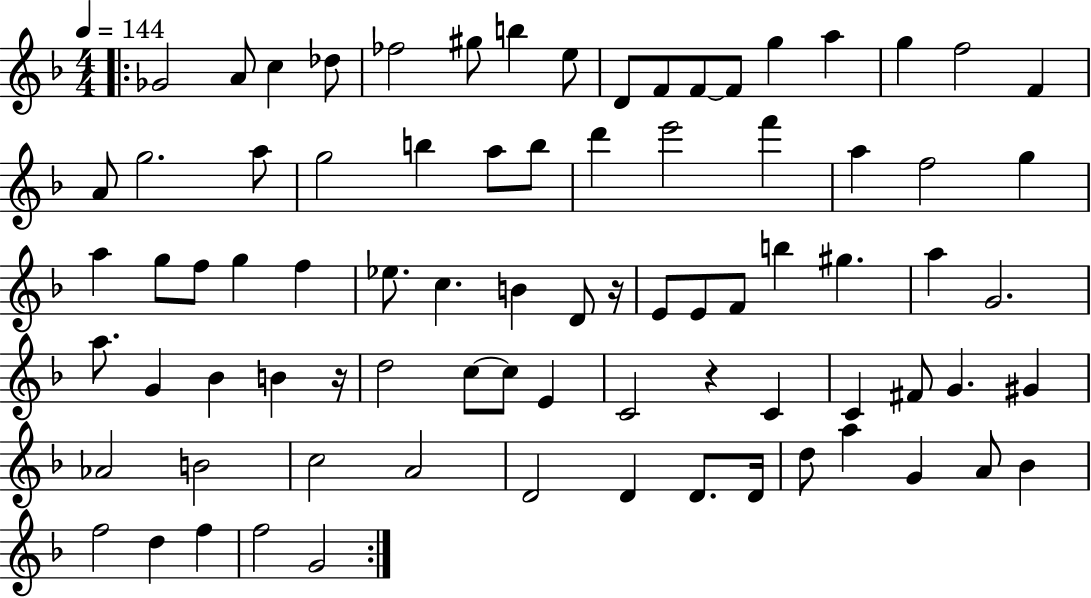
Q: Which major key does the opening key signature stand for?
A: F major